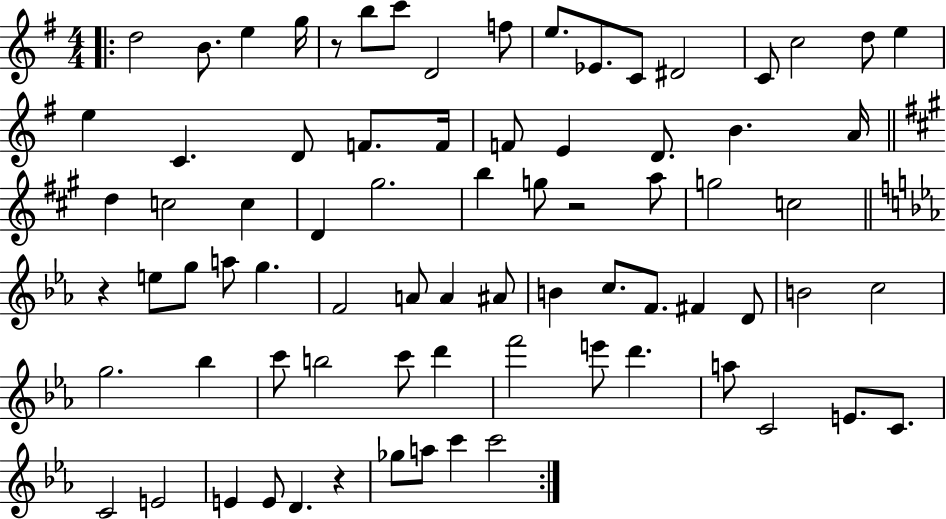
{
  \clef treble
  \numericTimeSignature
  \time 4/4
  \key g \major
  \repeat volta 2 { \bar ".|:" d''2 b'8. e''4 g''16 | r8 b''8 c'''8 d'2 f''8 | e''8. ees'8. c'8 dis'2 | c'8 c''2 d''8 e''4 | \break e''4 c'4. d'8 f'8. f'16 | f'8 e'4 d'8. b'4. a'16 | \bar "||" \break \key a \major d''4 c''2 c''4 | d'4 gis''2. | b''4 g''8 r2 a''8 | g''2 c''2 | \break \bar "||" \break \key ees \major r4 e''8 g''8 a''8 g''4. | f'2 a'8 a'4 ais'8 | b'4 c''8. f'8. fis'4 d'8 | b'2 c''2 | \break g''2. bes''4 | c'''8 b''2 c'''8 d'''4 | f'''2 e'''8 d'''4. | a''8 c'2 e'8. c'8. | \break c'2 e'2 | e'4 e'8 d'4. r4 | ges''8 a''8 c'''4 c'''2 | }
}